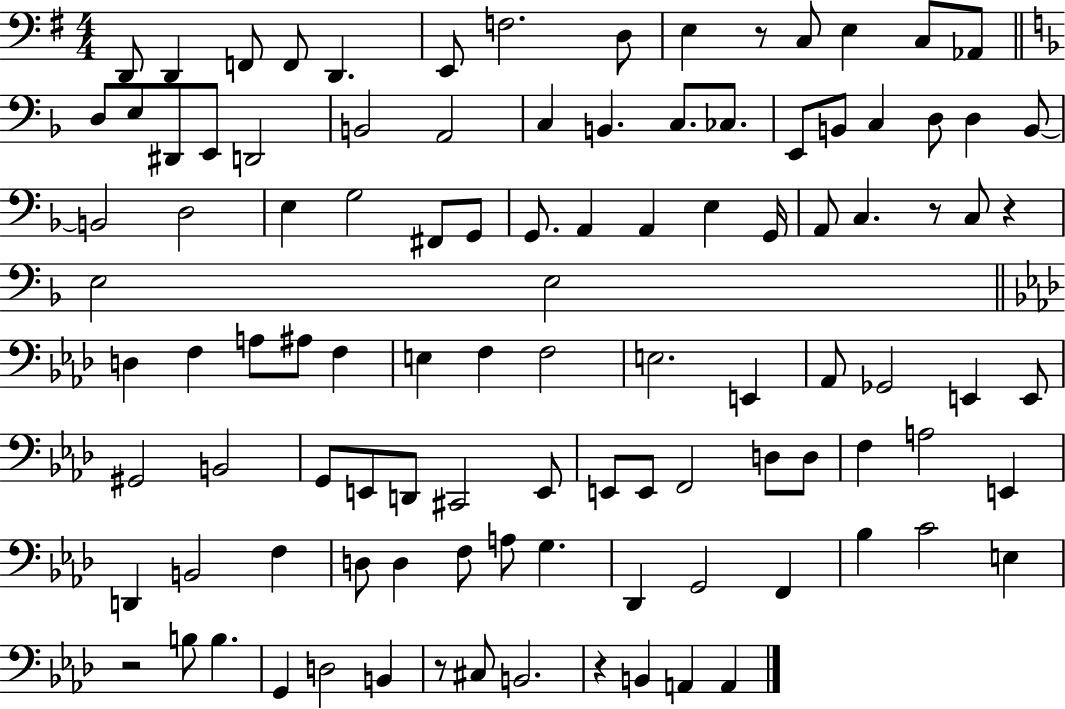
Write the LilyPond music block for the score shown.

{
  \clef bass
  \numericTimeSignature
  \time 4/4
  \key g \major
  d,8 d,4 f,8 f,8 d,4. | e,8 f2. d8 | e4 r8 c8 e4 c8 aes,8 | \bar "||" \break \key f \major d8 e8 dis,8 e,8 d,2 | b,2 a,2 | c4 b,4. c8. ces8. | e,8 b,8 c4 d8 d4 b,8~ | \break b,2 d2 | e4 g2 fis,8 g,8 | g,8. a,4 a,4 e4 g,16 | a,8 c4. r8 c8 r4 | \break e2 e2 | \bar "||" \break \key f \minor d4 f4 a8 ais8 f4 | e4 f4 f2 | e2. e,4 | aes,8 ges,2 e,4 e,8 | \break gis,2 b,2 | g,8 e,8 d,8 cis,2 e,8 | e,8 e,8 f,2 d8 d8 | f4 a2 e,4 | \break d,4 b,2 f4 | d8 d4 f8 a8 g4. | des,4 g,2 f,4 | bes4 c'2 e4 | \break r2 b8 b4. | g,4 d2 b,4 | r8 cis8 b,2. | r4 b,4 a,4 a,4 | \break \bar "|."
}